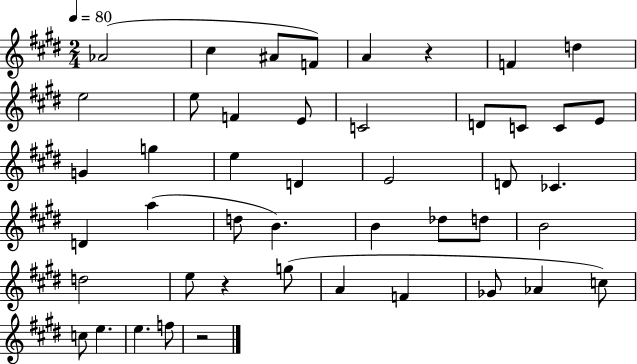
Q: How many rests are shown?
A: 3